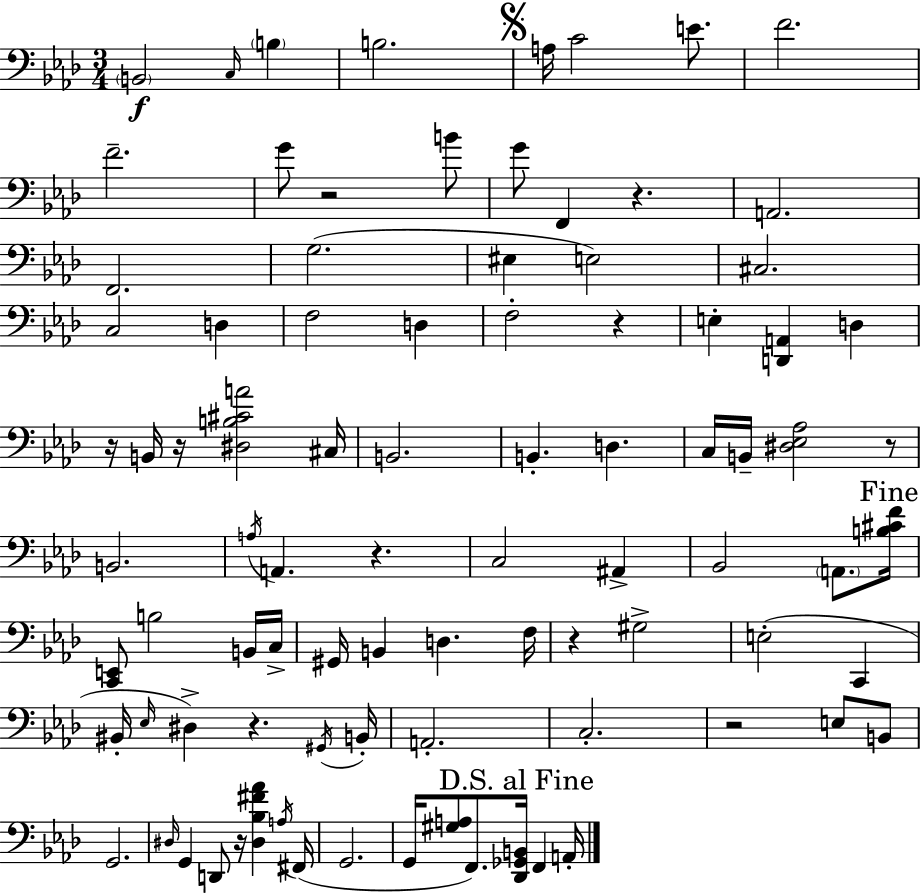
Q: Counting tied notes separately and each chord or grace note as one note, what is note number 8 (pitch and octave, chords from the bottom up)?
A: F4